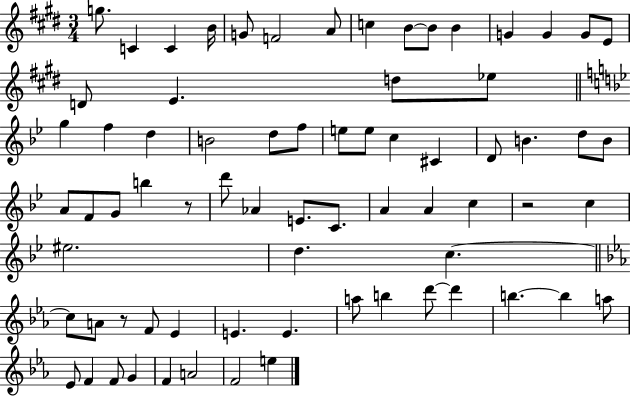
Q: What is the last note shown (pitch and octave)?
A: E5